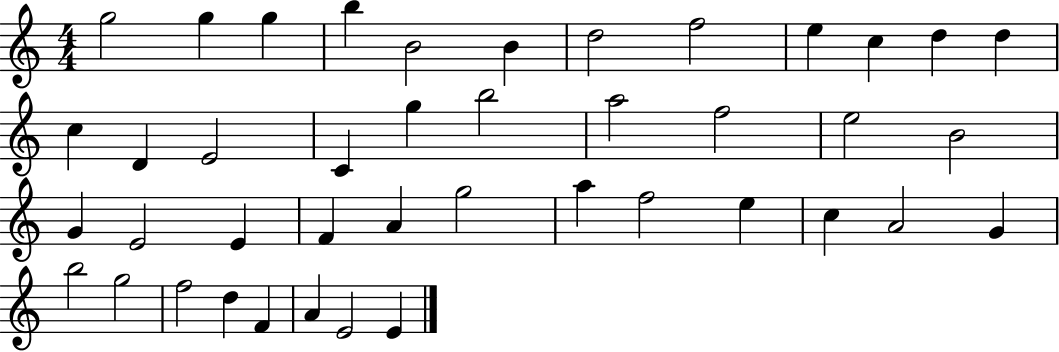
{
  \clef treble
  \numericTimeSignature
  \time 4/4
  \key c \major
  g''2 g''4 g''4 | b''4 b'2 b'4 | d''2 f''2 | e''4 c''4 d''4 d''4 | \break c''4 d'4 e'2 | c'4 g''4 b''2 | a''2 f''2 | e''2 b'2 | \break g'4 e'2 e'4 | f'4 a'4 g''2 | a''4 f''2 e''4 | c''4 a'2 g'4 | \break b''2 g''2 | f''2 d''4 f'4 | a'4 e'2 e'4 | \bar "|."
}